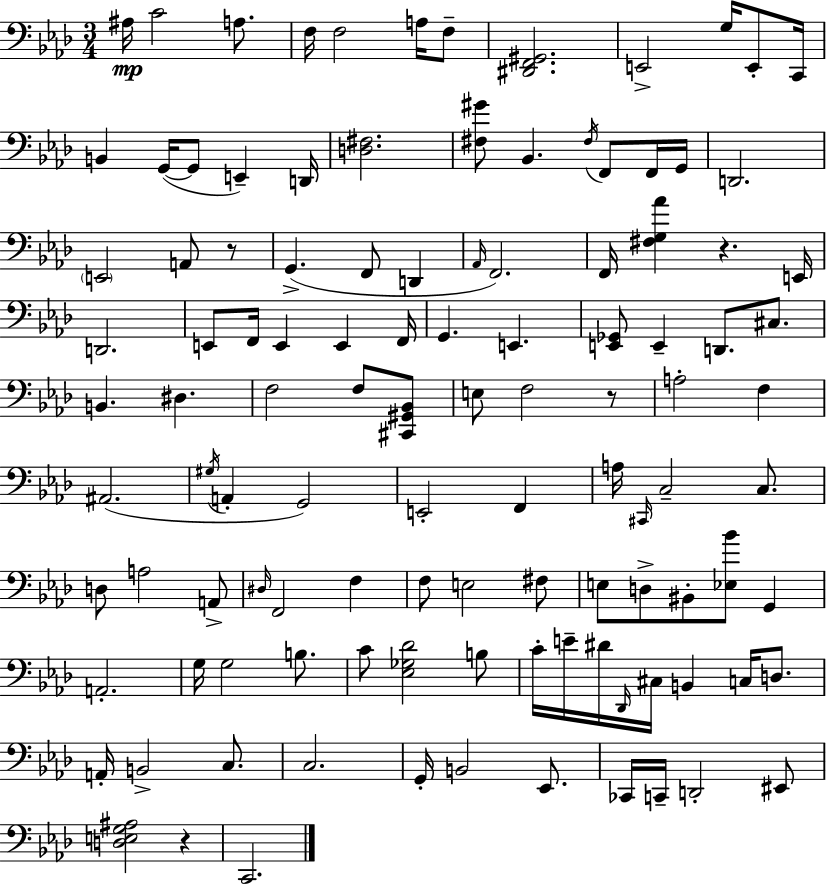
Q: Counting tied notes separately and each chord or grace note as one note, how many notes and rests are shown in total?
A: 112